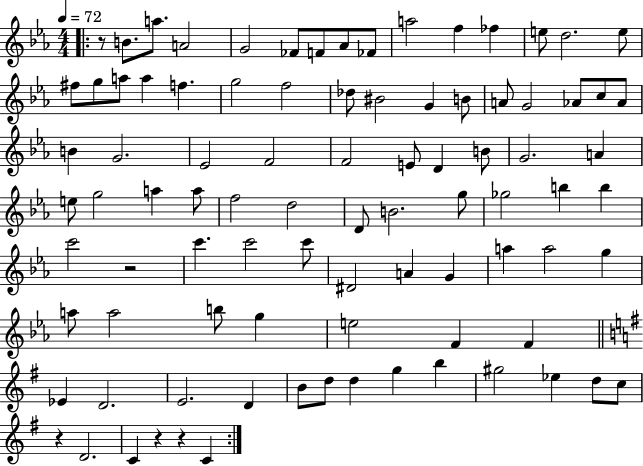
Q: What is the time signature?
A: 4/4